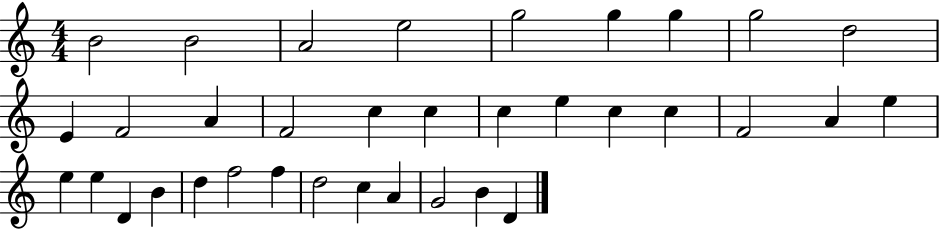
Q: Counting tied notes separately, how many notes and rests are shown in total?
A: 35